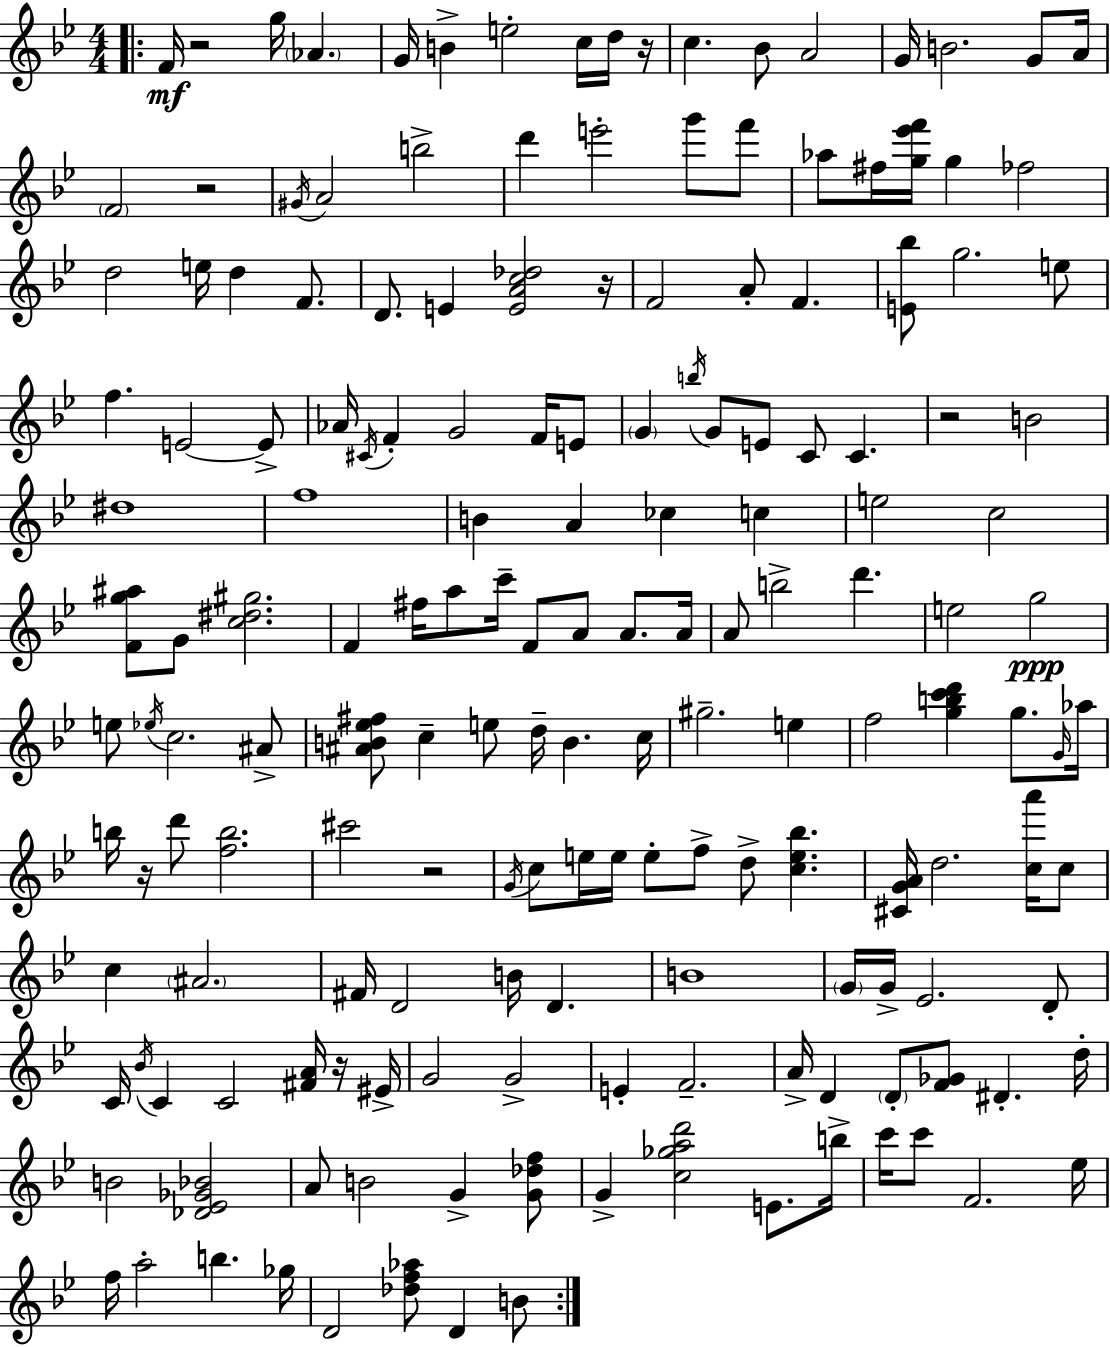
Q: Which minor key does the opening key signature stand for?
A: G minor